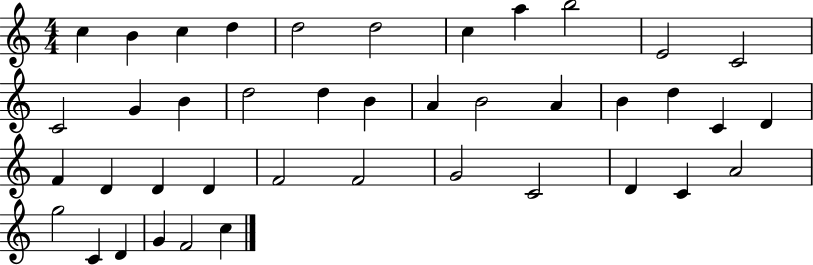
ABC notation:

X:1
T:
M:4/4
L:1/8
K:C
c2 B2 c2 d2 | d4 d4 | c2 a2 b4 | E4 C4 |
C4 G2 B2 | d4 d2 B2 | A2 B4 A2 | B2 d2 C2 D2 |
F2 D2 D2 D2 | F4 F4 | G4 C4 | D2 C2 A4 |
g4 C2 D2 | G2 F4 c2 |]